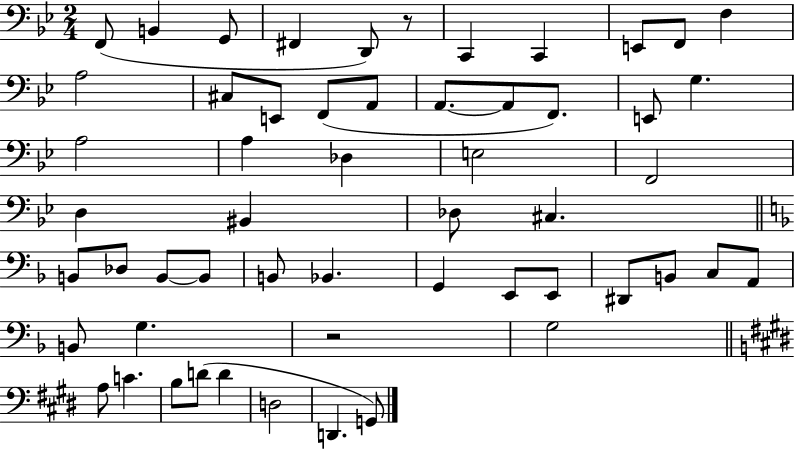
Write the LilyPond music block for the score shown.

{
  \clef bass
  \numericTimeSignature
  \time 2/4
  \key bes \major
  f,8( b,4 g,8 | fis,4 d,8) r8 | c,4 c,4 | e,8 f,8 f4 | \break a2 | cis8 e,8 f,8( a,8 | a,8.~ a,8 f,8.) | e,8 g4. | \break a2 | a4 des4 | e2 | f,2 | \break d4 bis,4 | des8 cis4. | \bar "||" \break \key f \major b,8 des8 b,8~ b,8 | b,8 bes,4. | g,4 e,8 e,8 | dis,8 b,8 c8 a,8 | \break b,8 g4. | r2 | g2 | \bar "||" \break \key e \major a8 c'4. | b8 d'8( d'4 | d2 | d,4. g,8) | \break \bar "|."
}